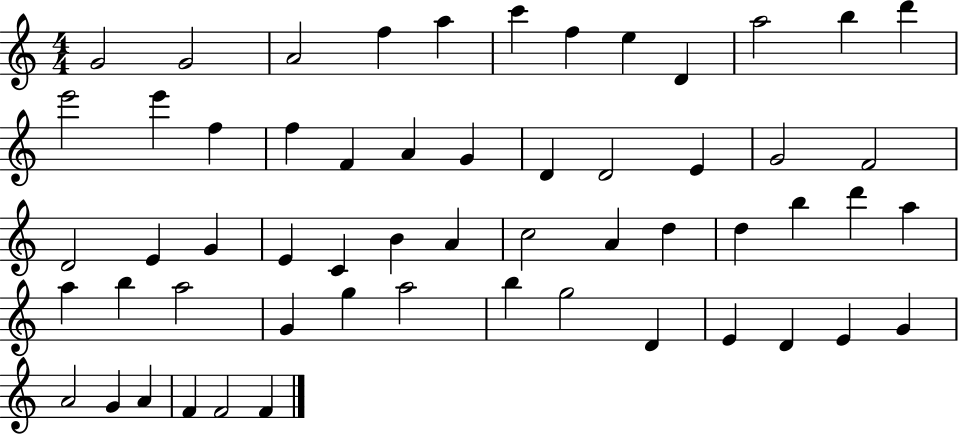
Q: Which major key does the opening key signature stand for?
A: C major